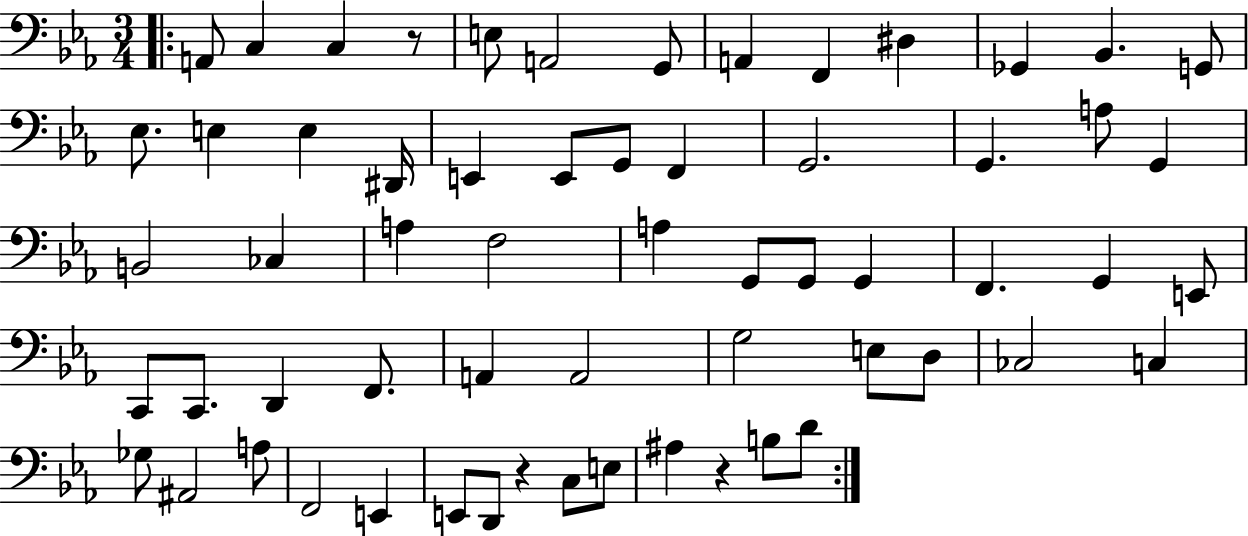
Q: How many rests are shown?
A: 3